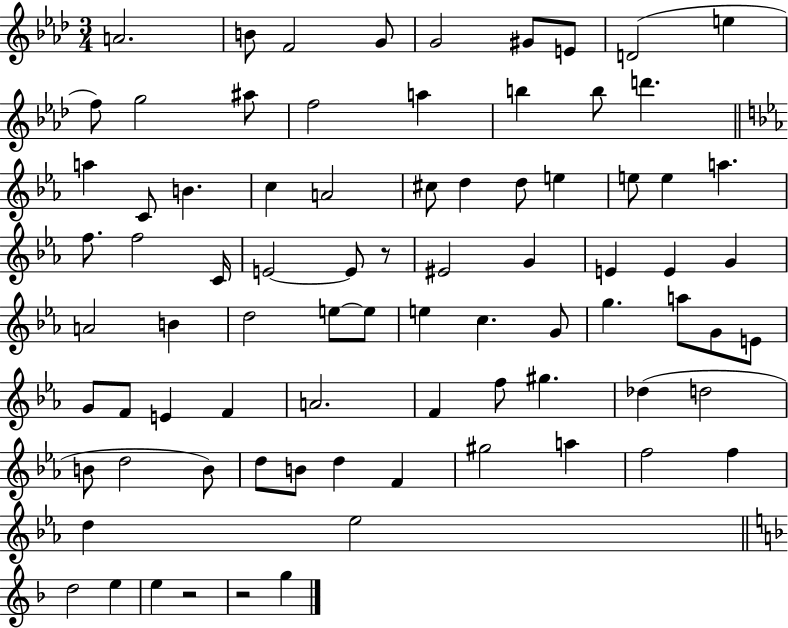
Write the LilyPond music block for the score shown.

{
  \clef treble
  \numericTimeSignature
  \time 3/4
  \key aes \major
  a'2. | b'8 f'2 g'8 | g'2 gis'8 e'8 | d'2( e''4 | \break f''8) g''2 ais''8 | f''2 a''4 | b''4 b''8 d'''4. | \bar "||" \break \key ees \major a''4 c'8 b'4. | c''4 a'2 | cis''8 d''4 d''8 e''4 | e''8 e''4 a''4. | \break f''8. f''2 c'16 | e'2~ e'8 r8 | eis'2 g'4 | e'4 e'4 g'4 | \break a'2 b'4 | d''2 e''8~ e''8 | e''4 c''4. g'8 | g''4. a''8 g'8 e'8 | \break g'8 f'8 e'4 f'4 | a'2. | f'4 f''8 gis''4. | des''4( d''2 | \break b'8 d''2 b'8) | d''8 b'8 d''4 f'4 | gis''2 a''4 | f''2 f''4 | \break d''4 ees''2 | \bar "||" \break \key d \minor d''2 e''4 | e''4 r2 | r2 g''4 | \bar "|."
}